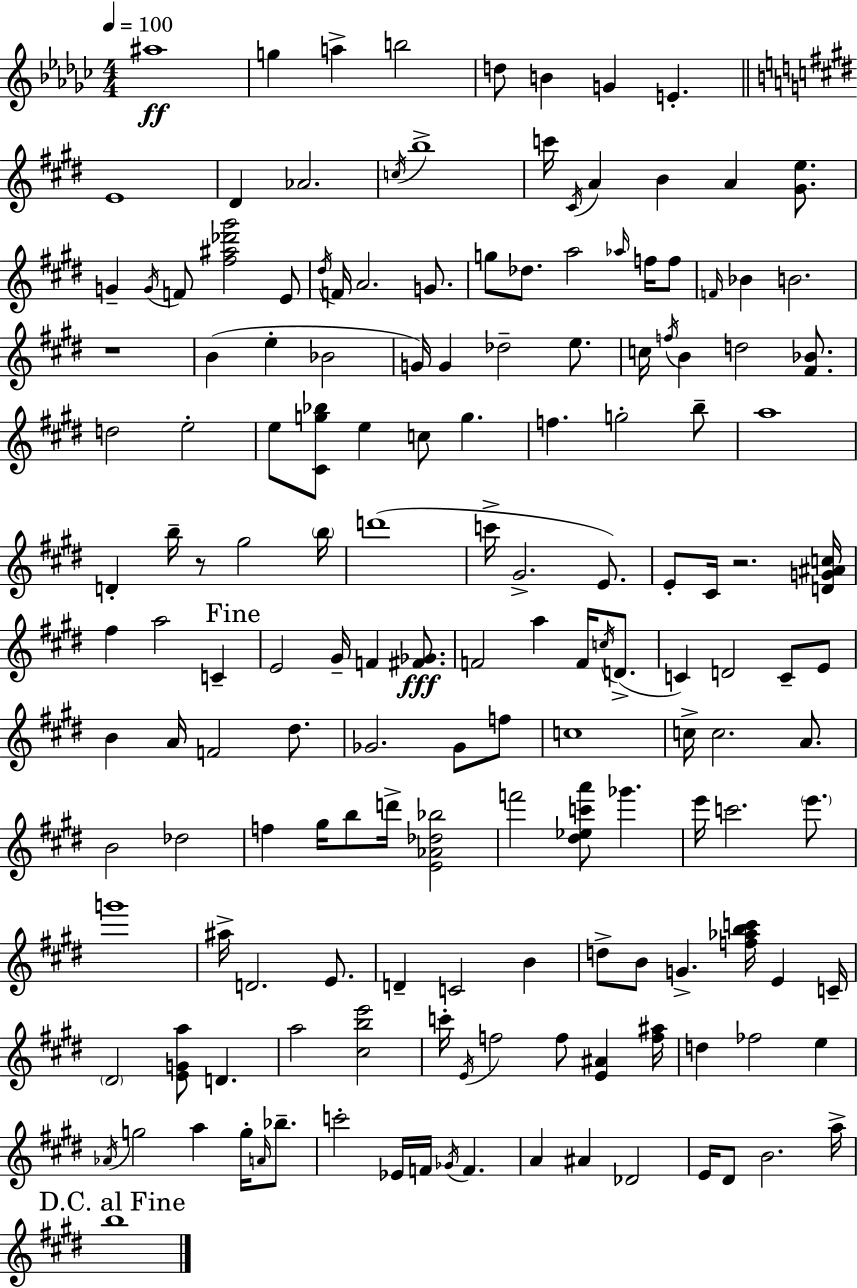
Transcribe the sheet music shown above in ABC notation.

X:1
T:
M:4/4
L:1/8
Q:1/4=100
K:Ebm
!ff!^a8 | =g2 !accent!=a2 =b4 | =d =B2 =G2 .=E3 ||
K:E
E8 | D2 _A6 | {/=c/2} !accent!b8 | =c'/2 {/^C/2} A2 B2 A2 [Ge]3/2 |
!tenuto!=G2 {/=G/2} =F [^f^a_d'^g']4 E | {/d/2} =F/2 A6 =G3/2 | =g _d3/2 a4 {_a/2} =f/2 =f | {=F/2} _B2 =B6 |
z8 | (B2 .e2 _B4 | =G/2) =G2 !tenuto!_d4 e3/2 | =c/2 {/=f/2} B2 =d4 [^F_B]3/2 |
=d4 .e4 | e [C=g_b] e2 =c =g3 | =f3 .=g4 !tenuto!b | a8 |
.=D2 !tenuto!b/2 z g4 b/2 | (=d'8 | !accent!=c'/2 !accent!G6 E3/2) | .E C/2 z6 [=D=G^A=c]/2 |
f2 a4 !tenuto!=C2 "^Fine"| E4 !tenuto!G/2 =F2 !fff![^F_G]3/2 | =F4 a2 =F/2 {/=c/2} (!accent!=D3/2 | =C2) =D4 !tenuto!=C E |
B2 A/2 =F4 d3/2 | _G6 _G =f | =c8 | !accent!=c/2 =c6 A3/2 |
B4 _d4 | =f2 g/2 b !accent!=d'/2 [E_A_d_b]4 | =f'4 [d_e=c'a'] _g'3 | e'/2 =c'6 e'3/2 |
=g'8 | !accent!^a/2 =D6 E3/2 | !tenuto!=D2 =C4 B2 | !accent!=d B !accent!=G3 [=f_ab=c']/2 E2 !tenuto!=C/2 |
D4 [E=Ga] =D3 | a4 [cbe']4 | .=c'/2 {/E/2} =f4 =f [E^A]2 [=f^a]/2 | =d2 _f4 e2 |
{/_A/2} =g4 =a2 .=g/2 {=A/2} !tenuto!_b3/2 | .=c'4 _E/2 =F/2 {/_G/2} =F3 | A2 ^A2 _D4 | E/2 D B6 !accent!a/2 |
b8 "^D.C. al Fine"|]